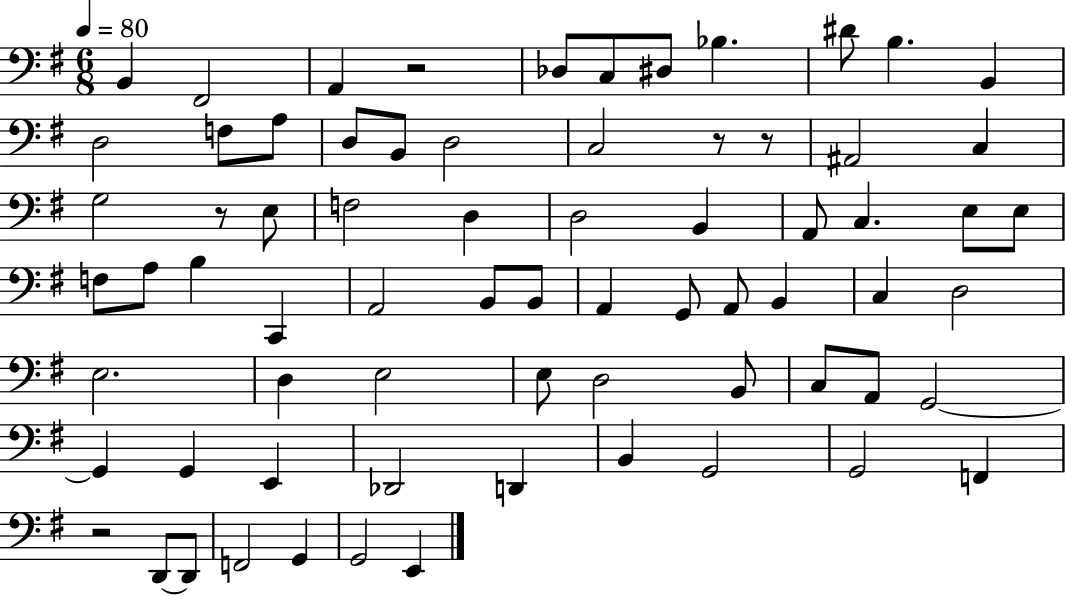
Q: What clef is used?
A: bass